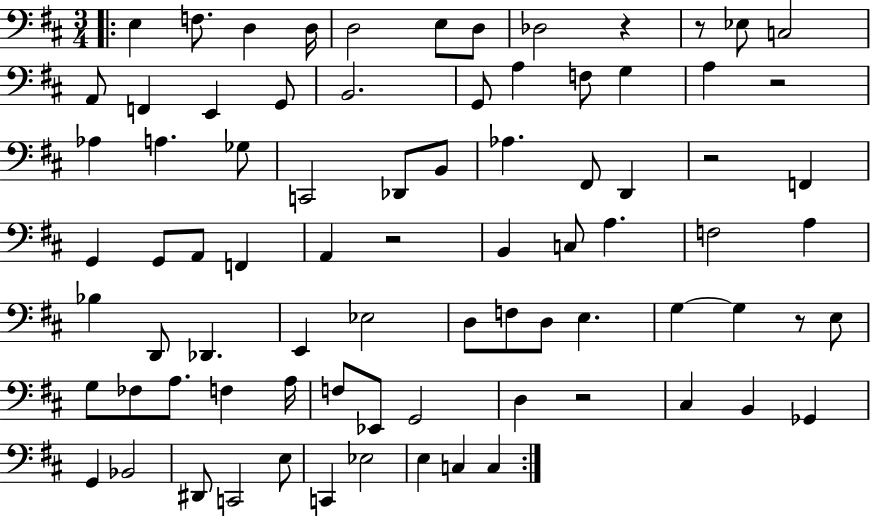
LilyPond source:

{
  \clef bass
  \numericTimeSignature
  \time 3/4
  \key d \major
  \repeat volta 2 { \bar ".|:" e4 f8. d4 d16 | d2 e8 d8 | des2 r4 | r8 ees8 c2 | \break a,8 f,4 e,4 g,8 | b,2. | g,8 a4 f8 g4 | a4 r2 | \break aes4 a4. ges8 | c,2 des,8 b,8 | aes4. fis,8 d,4 | r2 f,4 | \break g,4 g,8 a,8 f,4 | a,4 r2 | b,4 c8 a4. | f2 a4 | \break bes4 d,8 des,4. | e,4 ees2 | d8 f8 d8 e4. | g4~ g4 r8 e8 | \break g8 fes8 a8. f4 a16 | f8 ees,8 g,2 | d4 r2 | cis4 b,4 ges,4 | \break g,4 bes,2 | dis,8 c,2 e8 | c,4 ees2 | e4 c4 c4 | \break }
}